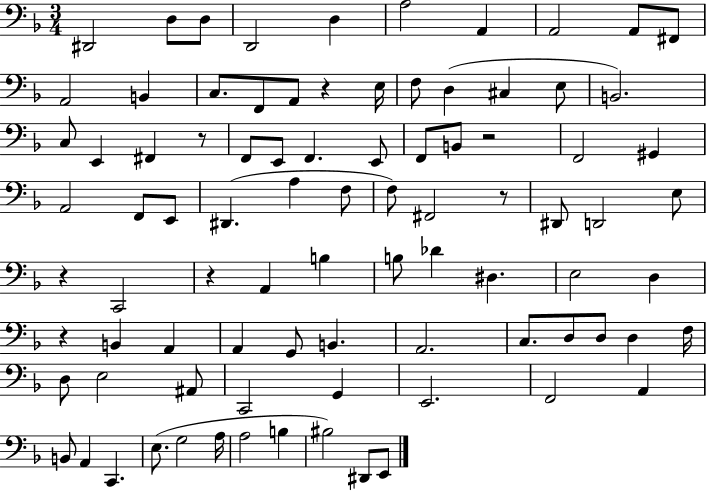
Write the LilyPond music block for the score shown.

{
  \clef bass
  \numericTimeSignature
  \time 3/4
  \key f \major
  dis,2 d8 d8 | d,2 d4 | a2 a,4 | a,2 a,8 fis,8 | \break a,2 b,4 | c8. f,8 a,8 r4 e16 | f8 d4( cis4 e8 | b,2.) | \break c8 e,4 fis,4 r8 | f,8 e,8 f,4. e,8 | f,8 b,8 r2 | f,2 gis,4 | \break a,2 f,8 e,8 | dis,4.( a4 f8 | f8) fis,2 r8 | dis,8 d,2 e8 | \break r4 c,2 | r4 a,4 b4 | b8 des'4 dis4. | e2 d4 | \break r4 b,4 a,4 | a,4 g,8 b,4. | a,2. | c8. d8 d8 d4 f16 | \break d8 e2 ais,8 | c,2 g,4 | e,2. | f,2 a,4 | \break b,8 a,4 c,4. | e8.( g2 a16 | a2 b4 | bis2) dis,8 e,8 | \break \bar "|."
}